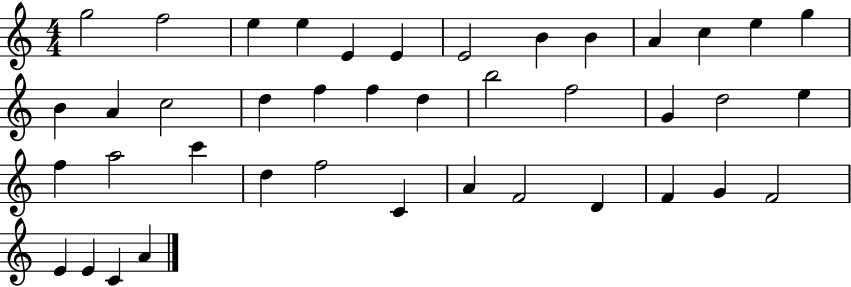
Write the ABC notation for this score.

X:1
T:
M:4/4
L:1/8
K:C
g4 f4 | e2 e2 E2 E2 | E4 B2 B2 | A2 c2 e2 g2 |
B2 A2 c4 | d2 f2 f2 d2 | b4 f4 | G2 d4 e2 |
f2 a4 c'2 | d2 f4 C2 | A2 F4 D2 | F2 G2 F4 |
E2 E2 C2 A2 |]